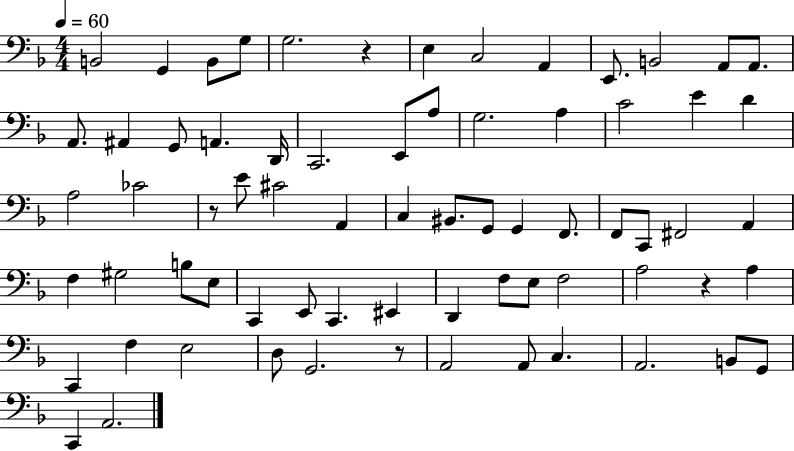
{
  \clef bass
  \numericTimeSignature
  \time 4/4
  \key f \major
  \tempo 4 = 60
  b,2 g,4 b,8 g8 | g2. r4 | e4 c2 a,4 | e,8. b,2 a,8 a,8. | \break a,8. ais,4 g,8 a,4. d,16 | c,2. e,8 a8 | g2. a4 | c'2 e'4 d'4 | \break a2 ces'2 | r8 e'8 cis'2 a,4 | c4 bis,8. g,8 g,4 f,8. | f,8 c,8 fis,2 a,4 | \break f4 gis2 b8 e8 | c,4 e,8 c,4. eis,4 | d,4 f8 e8 f2 | a2 r4 a4 | \break c,4 f4 e2 | d8 g,2. r8 | a,2 a,8 c4. | a,2. b,8 g,8 | \break c,4 a,2. | \bar "|."
}